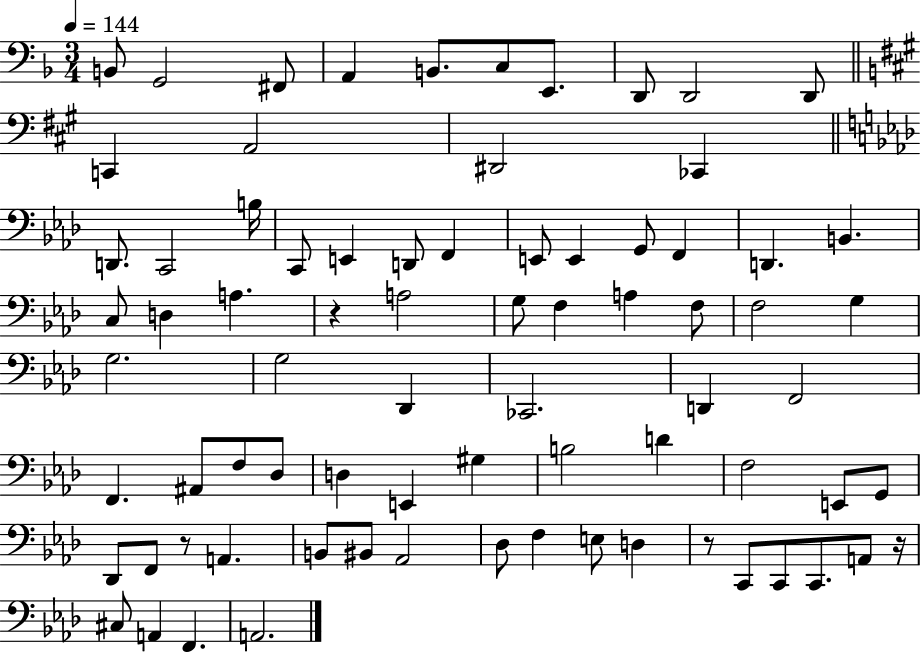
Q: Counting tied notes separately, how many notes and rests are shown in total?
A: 77